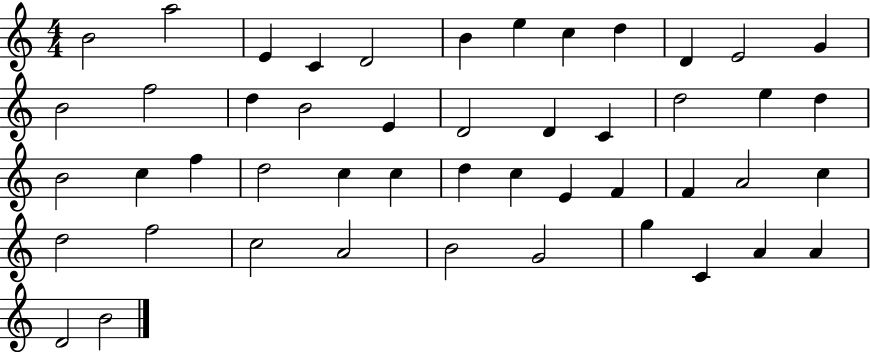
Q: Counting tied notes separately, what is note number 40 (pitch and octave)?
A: A4